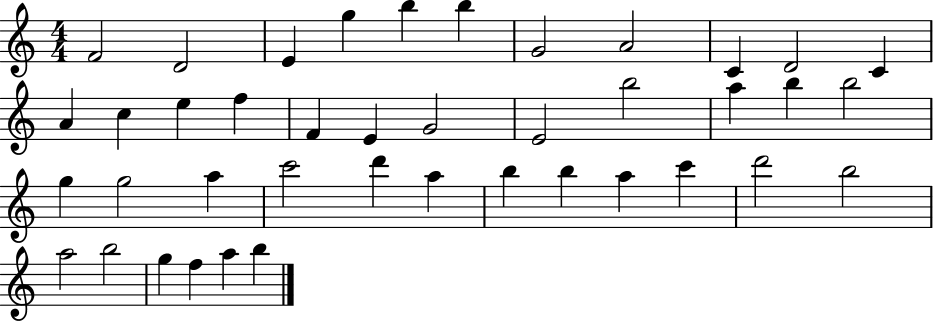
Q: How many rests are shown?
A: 0